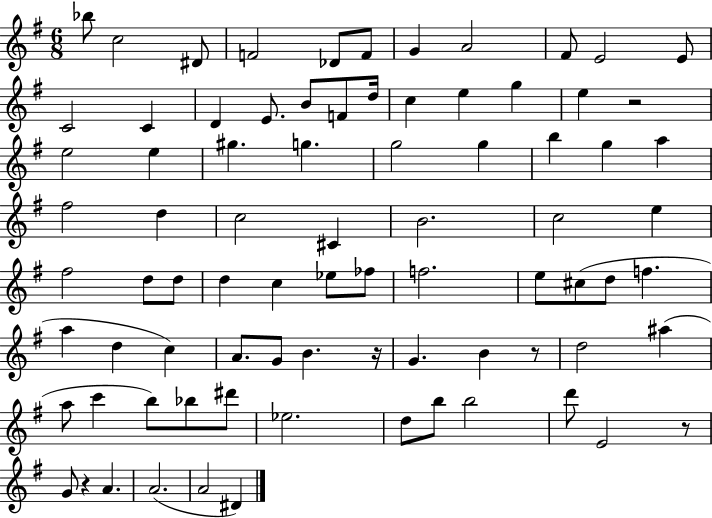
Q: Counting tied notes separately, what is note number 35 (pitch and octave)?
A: C#4